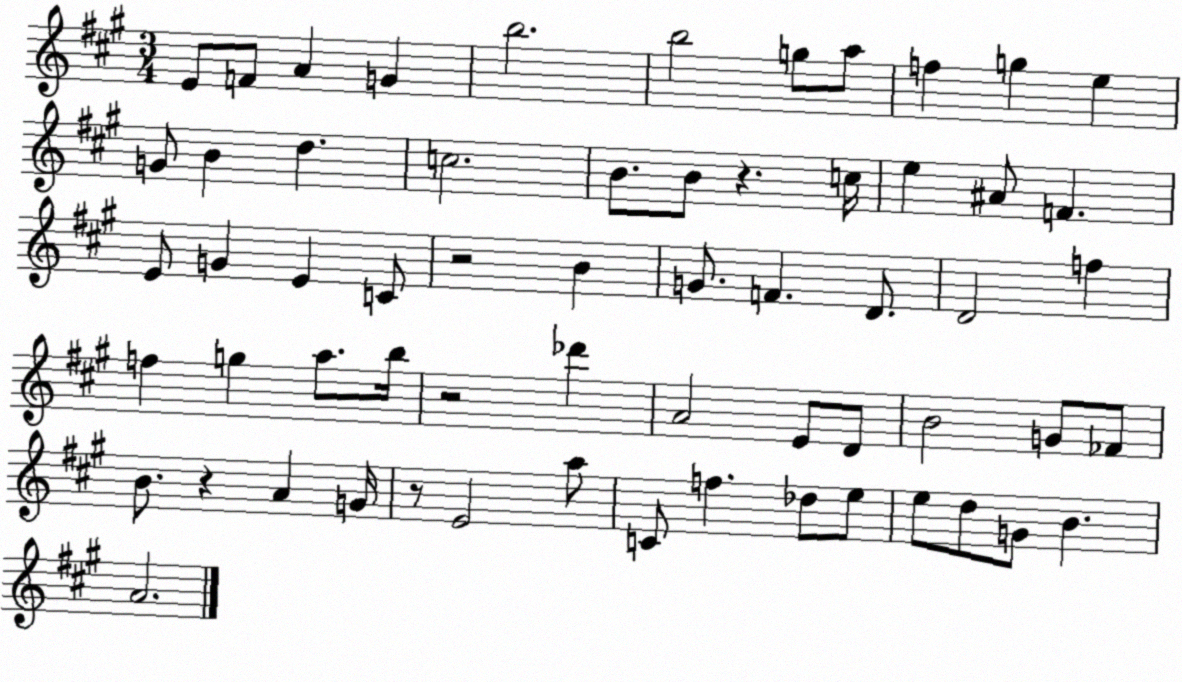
X:1
T:
M:3/4
L:1/8
K:A
E =F A2 =G2 | b6 | b4 =g a | =f2 =g2 e2 |
=G B2 d3 | =c6 | B3/2 B z3 =c/2 | e2 ^A =F3 |
E =G2 E2 =C | z4 B2 | =G3/2 =F3 D3/2 | D4 =f2 |
=f2 =g2 a3/2 b/2 | z4 _d'2 | A4 E D | B4 =G _F |
B3/2 z2 A2 =G/2 | z E4 a | =C =f3 _d e | e d =G B3 |
A6 |]